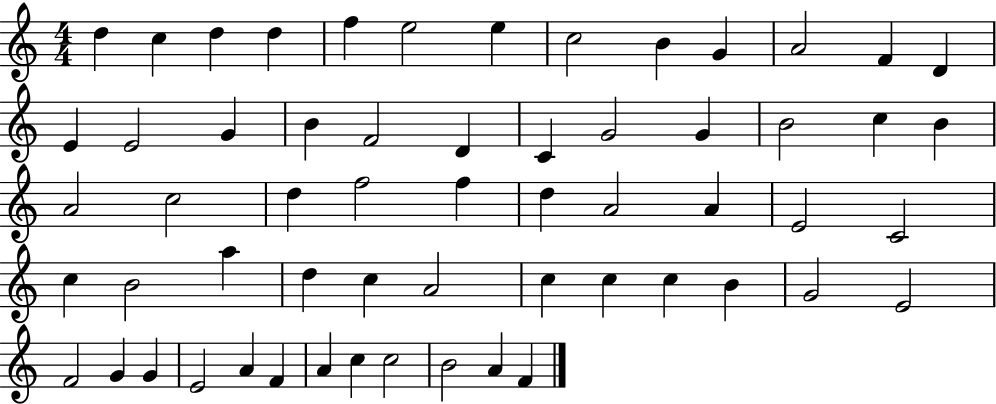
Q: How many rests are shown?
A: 0